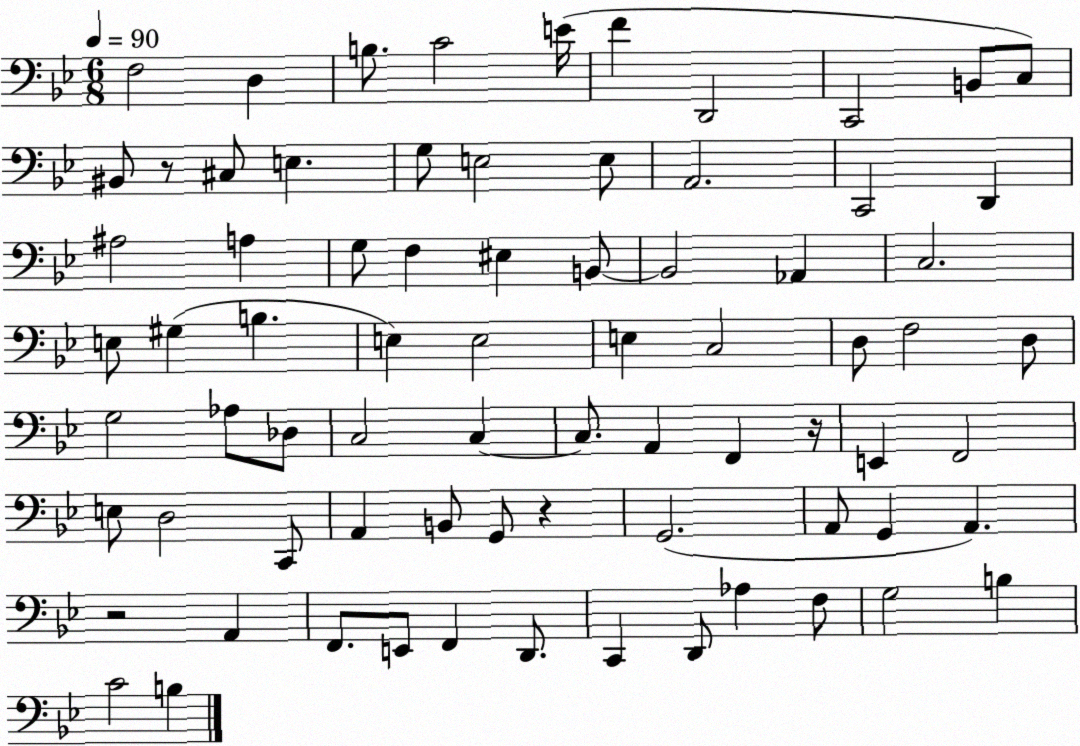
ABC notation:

X:1
T:
M:6/8
L:1/8
Q:1/4=90
K:Bb clef=bass
F,4 D,2 | =B,3/2 C4 (=E/2 | F2 D,,4 | C,,4 =B,, C,) |
^B,, z ^C, =E,3 | G, =E,4 =E, | A,,6 | C,,4 D,,2 |
^A,4 =A,2 | G, F,2 ^E,2 =B,,- | =B,,4 _A,,2 | C,6 |
=E, (^G,2 =B,3 | =E,2) =E,4 | =E,2 C,4 | D, F,4 D, |
G,4 _A, _D, | C,4 C,2- | C,3/2 A,,2 F,,2 z/2 | =E,,2 F,,4 |
=E, D,4 C,, | A,,2 =B,, G,, z2 | (G,,6 | A,, G,,2 A,,3) |
z4 A,,2 | F,,3/2 =E,, F,,2 D,,3/2 | C,,2 D,, _A,2 F, | G,4 =B,2 |
C4 =B,2 |]